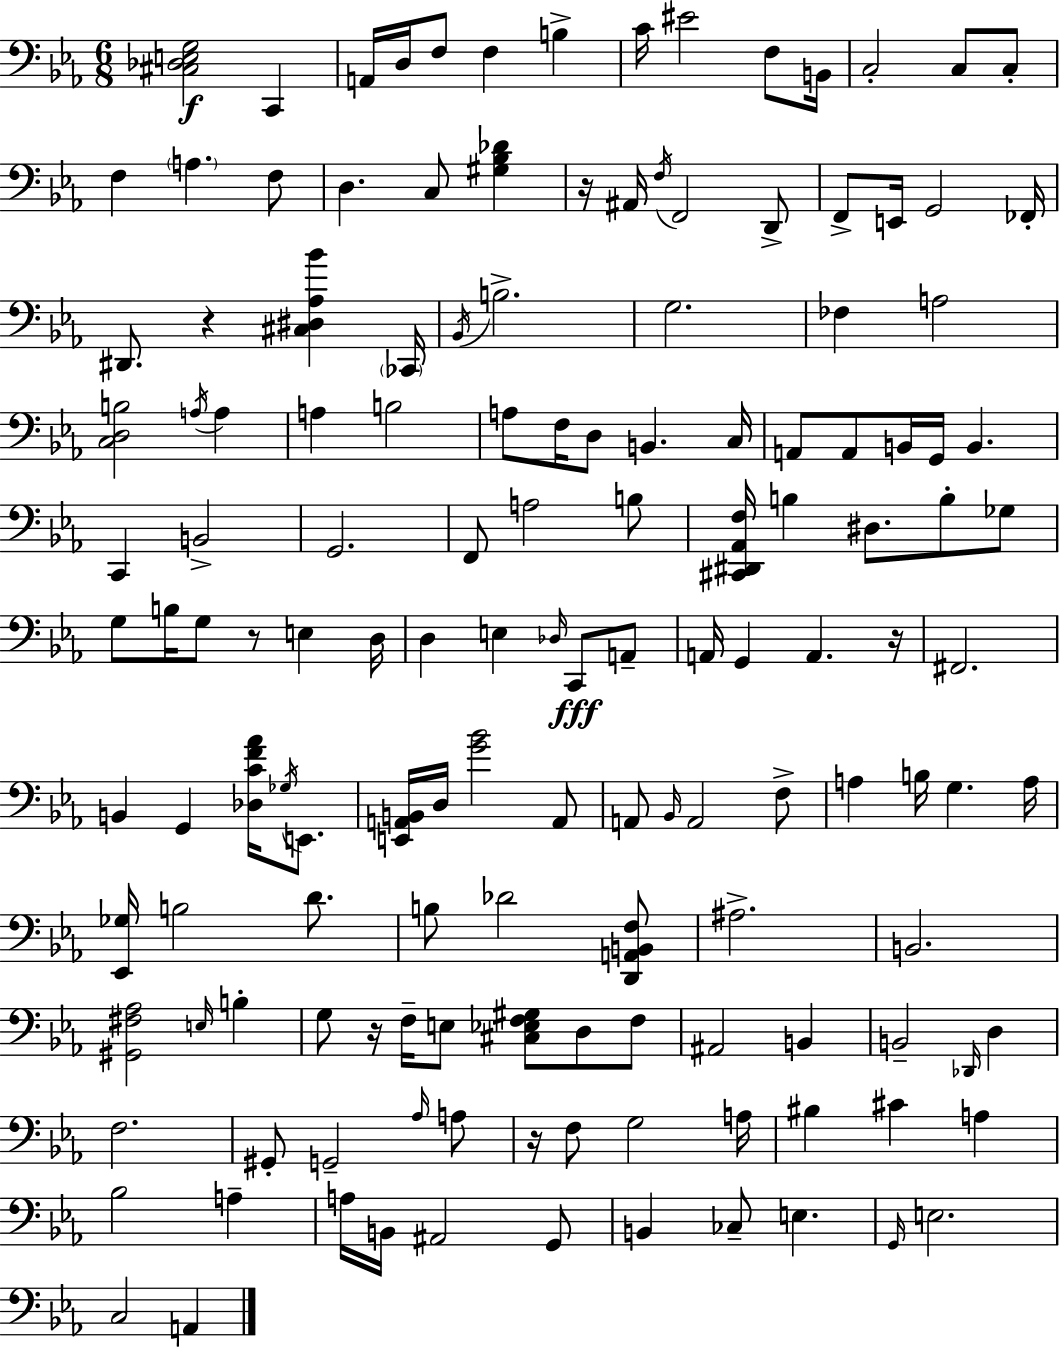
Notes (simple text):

[C#3,Db3,E3,G3]/h C2/q A2/s D3/s F3/e F3/q B3/q C4/s E#4/h F3/e B2/s C3/h C3/e C3/e F3/q A3/q. F3/e D3/q. C3/e [G#3,Bb3,Db4]/q R/s A#2/s {F3/s} F2/h D2/e F2/e E2/s G2/h Fb2/s D#2/e. R/q [C#3,D#3,Ab3,Bb4]/q Cb2/s {Bb2/s} B3/h. G3/h. Fb3/q A3/h [C3,D3,B3]/h {A3/s} A3/q A3/q B3/h A3/e F3/s D3/e B2/q. C3/s A2/e A2/e B2/s G2/s B2/q. C2/q B2/h G2/h. F2/e A3/h B3/e [C#2,D#2,Ab2,F3]/s B3/q D#3/e. B3/e Gb3/e G3/e B3/s G3/e R/e E3/q D3/s D3/q E3/q {Db3/s} C2/e A2/e A2/s G2/q A2/q. R/s F#2/h. B2/q G2/q [Db3,C4,F4,Ab4]/s {Gb3/s} E2/e. [E2,A2,B2]/s D3/s [G4,Bb4]/h A2/e A2/e {Bb2/s} A2/h F3/e A3/q B3/s G3/q. A3/s [Eb2,Gb3]/s B3/h D4/e. B3/e Db4/h [D2,A2,B2,F3]/e A#3/h. B2/h. [G#2,F#3,Ab3]/h {E3/s} B3/q G3/e R/s F3/s E3/e [C#3,Eb3,F3,G#3]/e D3/e F3/e A#2/h B2/q B2/h {Db2/s} D3/q F3/h. G#2/e G2/h {Ab3/s} A3/e R/s F3/e G3/h A3/s B#3/q C#4/q A3/q Bb3/h A3/q A3/s B2/s A#2/h G2/e B2/q Cb3/e E3/q. {G2/s} E3/h. C3/h A2/q